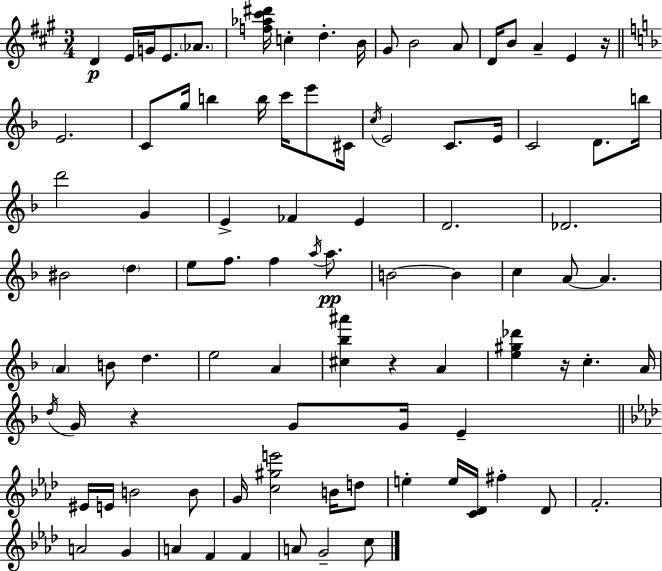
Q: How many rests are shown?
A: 4